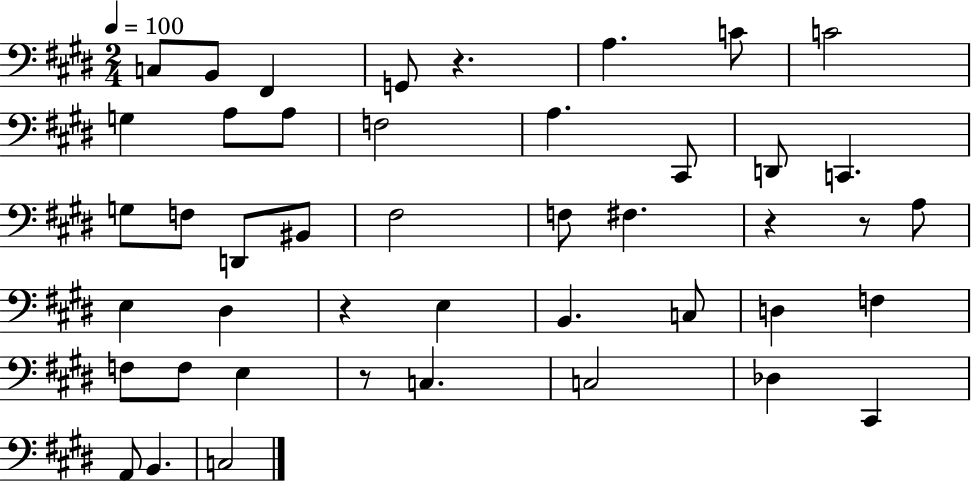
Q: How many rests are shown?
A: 5